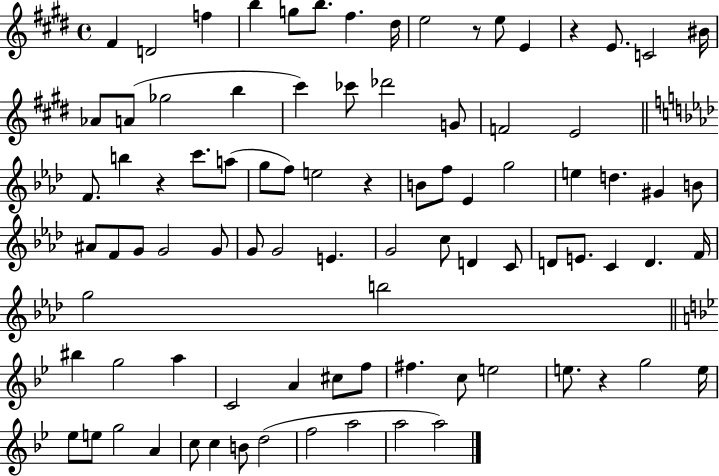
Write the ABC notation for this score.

X:1
T:
M:C
L:1/8
K:E
F2 =D4 =f2 | b2 =g b3/2 f3 d/2 | e4 z e E2 | z2 E3/2 =C4 ^B/2 |
_A (=A _g4 b2 | c'2) _c' _d'4 =G | =F4 E4 ||
K:Ab
F3/2 =b2 z2 c'3/2 (=a | g f) =e4 z2 | =B f E2 g4 | =e2 =d3 ^G2 =B |
^A F G G4 G | G G4 =E3 | G4 c =D2 C | =D =E3/2 C2 =D3 F/2 |
g4 =b4 ||
K:Bb
^b2 g4 a2 | C4 A2 ^c f | ^f3 c =e4 | =e3/2 z2 g4 =e/2 |
e =e g4 A2 | c c2 =B (d4 | f4 a4 | a4 a4) |]